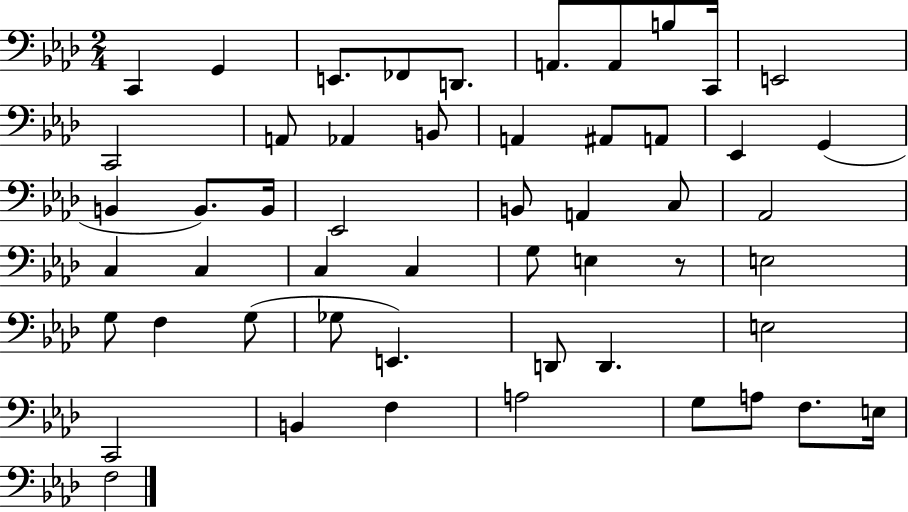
C2/q G2/q E2/e. Fb2/e D2/e. A2/e. A2/e B3/e C2/s E2/h C2/h A2/e Ab2/q B2/e A2/q A#2/e A2/e Eb2/q G2/q B2/q B2/e. B2/s Eb2/h B2/e A2/q C3/e Ab2/h C3/q C3/q C3/q C3/q G3/e E3/q R/e E3/h G3/e F3/q G3/e Gb3/e E2/q. D2/e D2/q. E3/h C2/h B2/q F3/q A3/h G3/e A3/e F3/e. E3/s F3/h